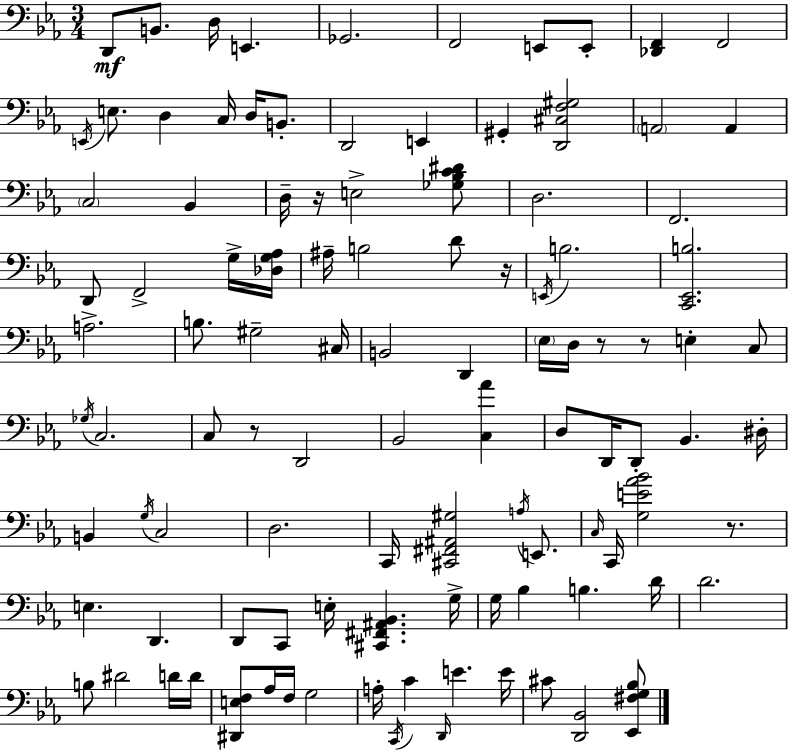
D2/e B2/e. D3/s E2/q. Gb2/h. F2/h E2/e E2/e [Db2,F2]/q F2/h {E2/s} E3/e. D3/q C3/s D3/s B2/e. D2/h E2/q G#2/q [D2,C#3,F3,G#3]/h A2/h A2/q C3/h Bb2/q D3/s R/s E3/h [Gb3,Bb3,C4,D#4]/e D3/h. F2/h. D2/e F2/h G3/s [Db3,G3,Ab3]/s A#3/s B3/h D4/e R/s {E2/s} B3/h. [C2,Eb2,B3]/h. A3/h. B3/e. G#3/h C#3/s B2/h D2/q Eb3/s D3/s R/e R/e E3/q C3/e {Gb3/s} C3/h. C3/e R/e D2/h Bb2/h [C3,Ab4]/q D3/e D2/s D2/e Bb2/q. D#3/s B2/q {G3/s} C3/h D3/h. C2/s [C#2,F#2,A#2,G#3]/h {A3/s} E2/e. {C3/s} C2/s [G3,E4,Ab4,Bb4]/h R/e. E3/q. D2/q. D2/e C2/e E3/s [C#2,F#2,A#2,Bb2]/q. G3/s G3/s Bb3/q B3/q. D4/s D4/h. B3/e D#4/h D4/s D4/s [D#2,E3,F3]/e Ab3/s F3/s G3/h A3/s {C2/s} C4/q {D2/s} E4/q. E4/s C#4/e [D2,Bb2]/h [Eb2,F#3,G3,Bb3]/e